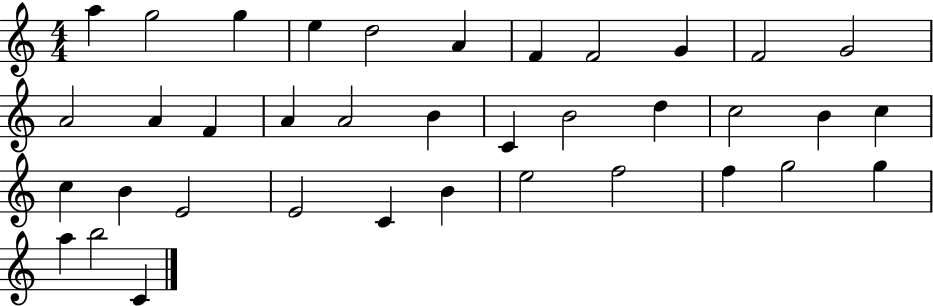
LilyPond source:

{
  \clef treble
  \numericTimeSignature
  \time 4/4
  \key c \major
  a''4 g''2 g''4 | e''4 d''2 a'4 | f'4 f'2 g'4 | f'2 g'2 | \break a'2 a'4 f'4 | a'4 a'2 b'4 | c'4 b'2 d''4 | c''2 b'4 c''4 | \break c''4 b'4 e'2 | e'2 c'4 b'4 | e''2 f''2 | f''4 g''2 g''4 | \break a''4 b''2 c'4 | \bar "|."
}